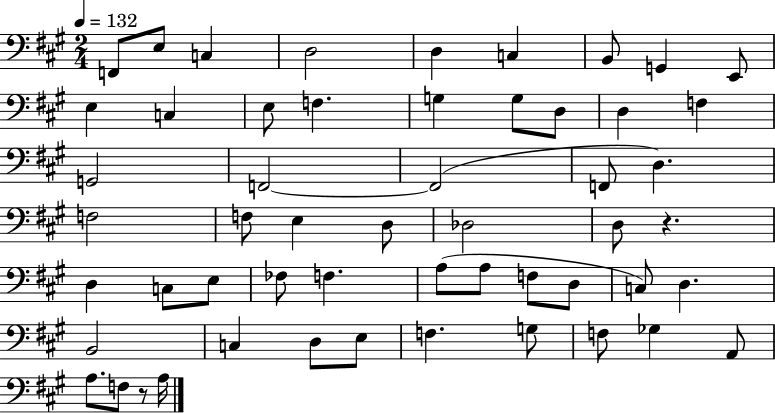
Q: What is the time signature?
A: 2/4